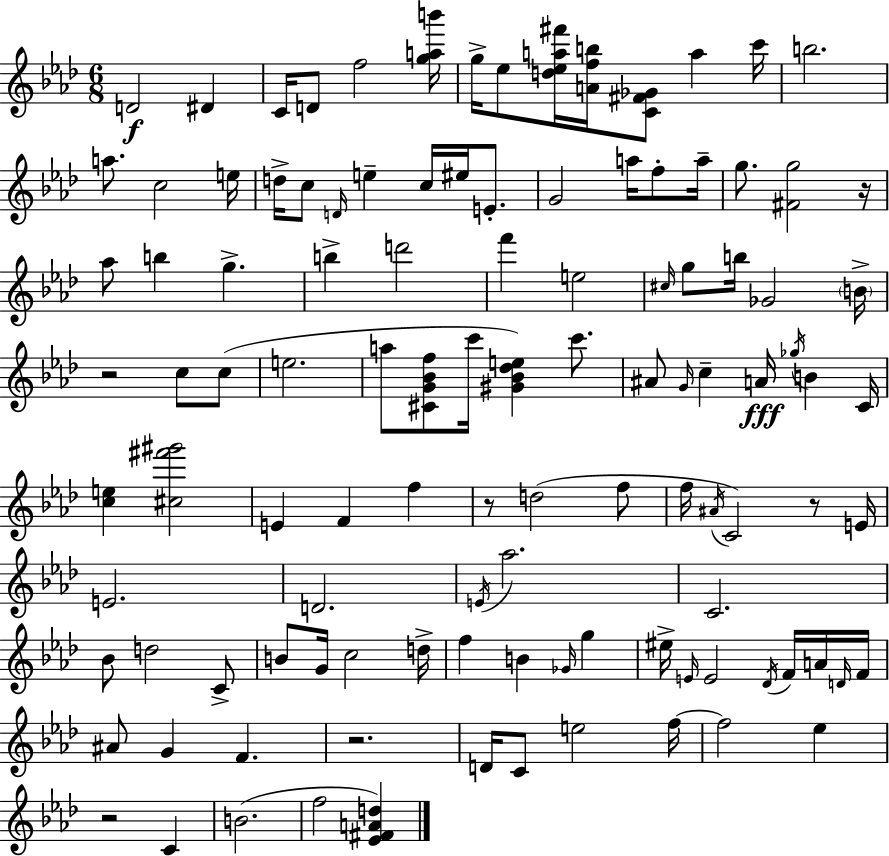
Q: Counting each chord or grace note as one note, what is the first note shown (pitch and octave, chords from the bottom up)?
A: D4